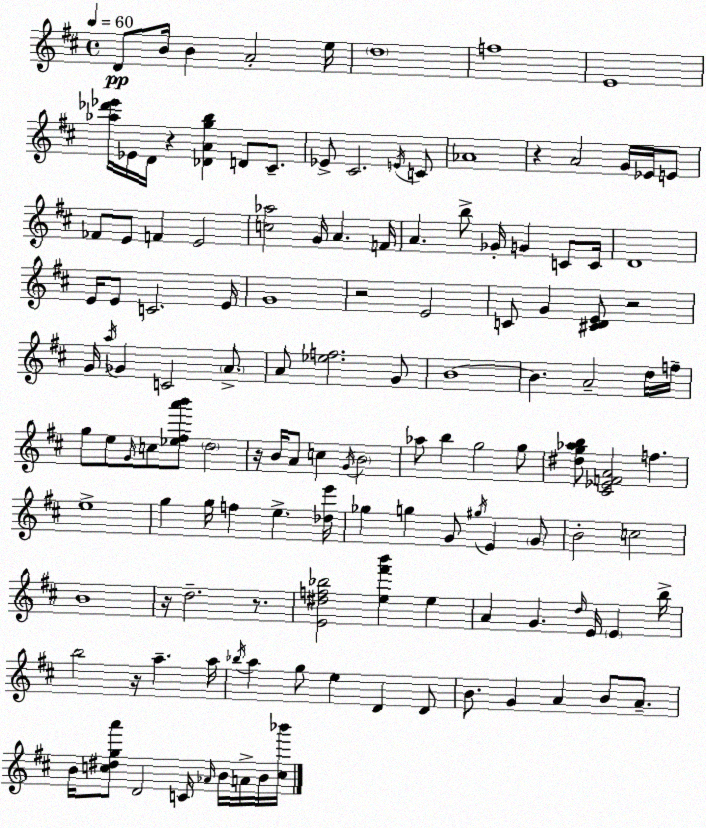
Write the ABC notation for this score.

X:1
T:
M:C
L:1/8
Q:1/4=60
K:D
!pp!D B/2 B2 .A4 e/2 | d8 | =f8 | E8 |
[_a_d'_e']/2 _E/2 =D/2 z2 [_D=Agb]2 =D !tenuto!C3/2 | !accent!_E C6 {/=E/2} =C | _A8 | z2 A4 G/2 _E/2 =E |
_F E =F2 E4 | [=c_a]4 G/2 =A3 =F/2 | A3 !accent!b ._G/2 =G2 =C =C/2 | D8 |
E/2 E =C6 E/2 | G8 | z4 E4 | =C G2 [^CDE] z4 |
G/2 {/a/2} _G2 =C4 !accent!A3/2 | A [_e=f]6 G | B8- | B3 !tenuto!A4 d/2 !tenuto!=f/2 |
g e {G/2} =c [_efa'b'] d4 | z/2 B/2 A =c2 {/G/2} B4 | _a b2 g4 g | [^dg_ab] [C_E=F=A]4 =f3 |
!accent!e8 | g2 g/2 =f2 !accent!e3 [_de']/2 | _g2 =g2 =G {/^g/2} E2 =G | .B4 =c4 |
B8 | z/2 !tenuto!d6 z3/2 | [E^d=f_b]4 [e^f'=b']2 e2 | A2 G3 {d/2} E/2 E2 !accent!b/2 |
b4 z/2 !tenuto!a3 a/2 | {/_b/2} a2 g e2 D2 D | B3/2 G2 A2 B !tenuto!A3/2 | B/2 [=c^dga'] =D4 =C/2 {_A/2} B/2 !accent!=A/2 B/2 [=c_b']/2 |]